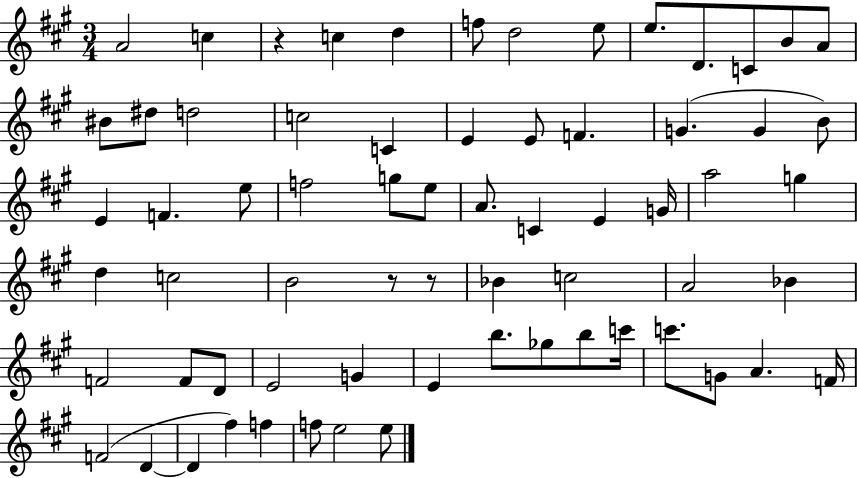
{
  \clef treble
  \numericTimeSignature
  \time 3/4
  \key a \major
  a'2 c''4 | r4 c''4 d''4 | f''8 d''2 e''8 | e''8. d'8. c'8 b'8 a'8 | \break bis'8 dis''8 d''2 | c''2 c'4 | e'4 e'8 f'4. | g'4.( g'4 b'8) | \break e'4 f'4. e''8 | f''2 g''8 e''8 | a'8. c'4 e'4 g'16 | a''2 g''4 | \break d''4 c''2 | b'2 r8 r8 | bes'4 c''2 | a'2 bes'4 | \break f'2 f'8 d'8 | e'2 g'4 | e'4 b''8. ges''8 b''8 c'''16 | c'''8. g'8 a'4. f'16 | \break f'2( d'4~ | d'4 fis''4) f''4 | f''8 e''2 e''8 | \bar "|."
}